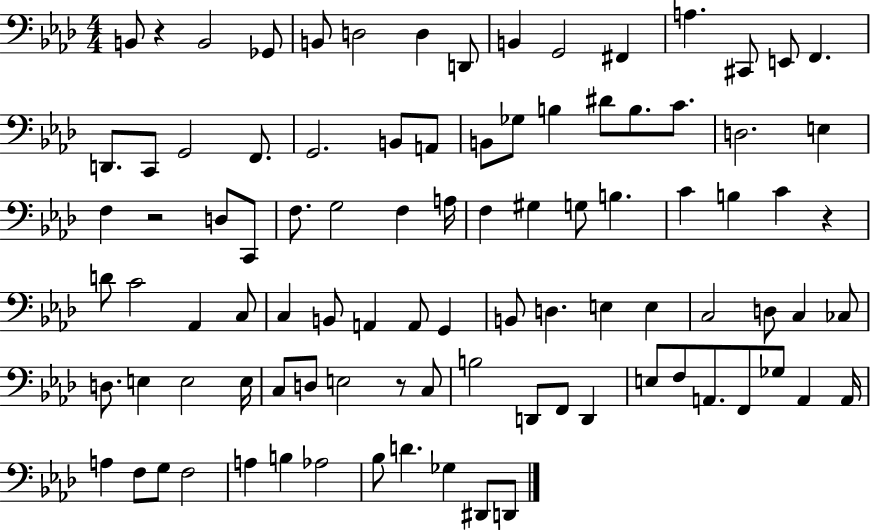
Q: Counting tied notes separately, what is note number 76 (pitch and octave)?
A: F2